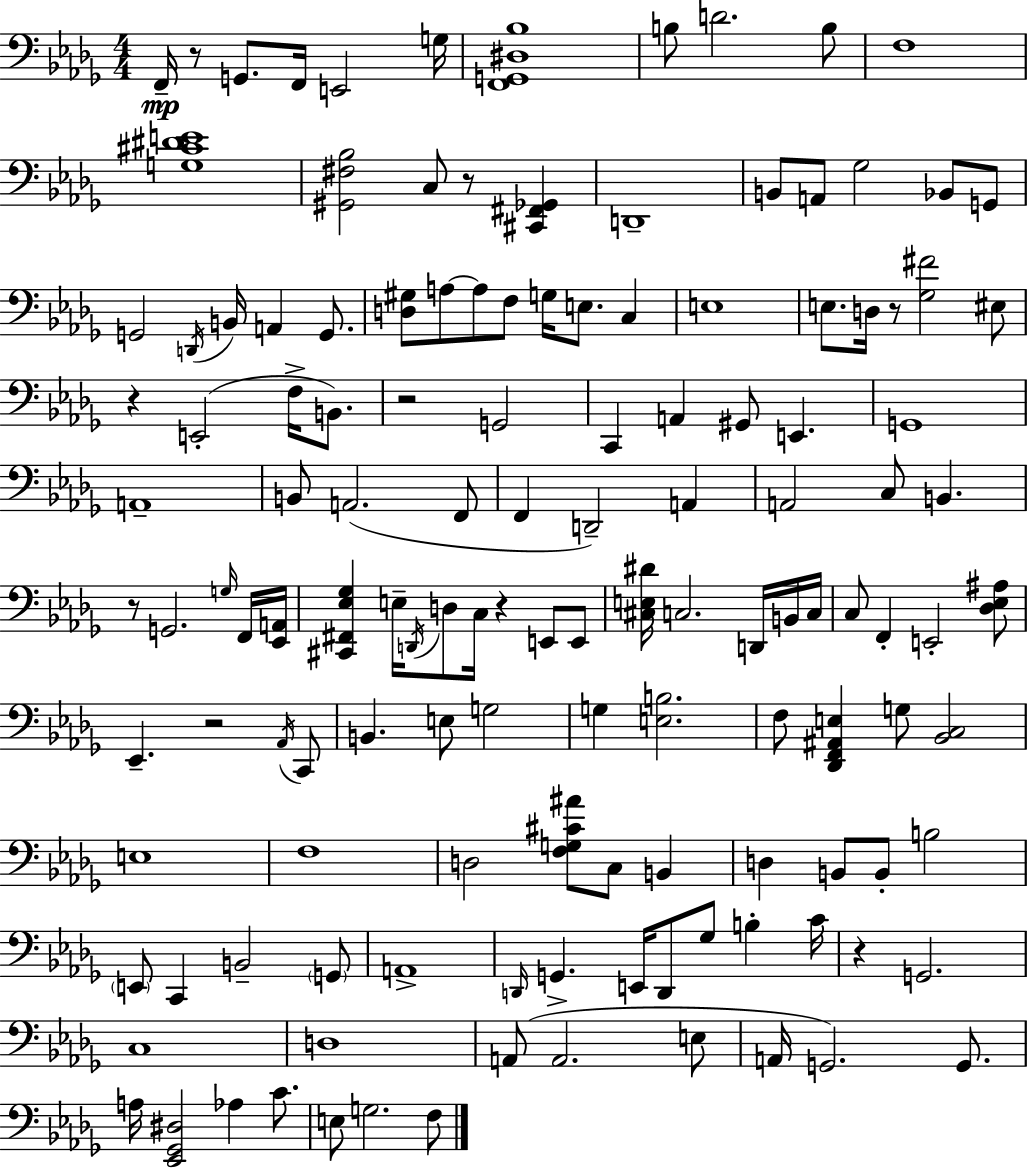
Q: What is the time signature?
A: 4/4